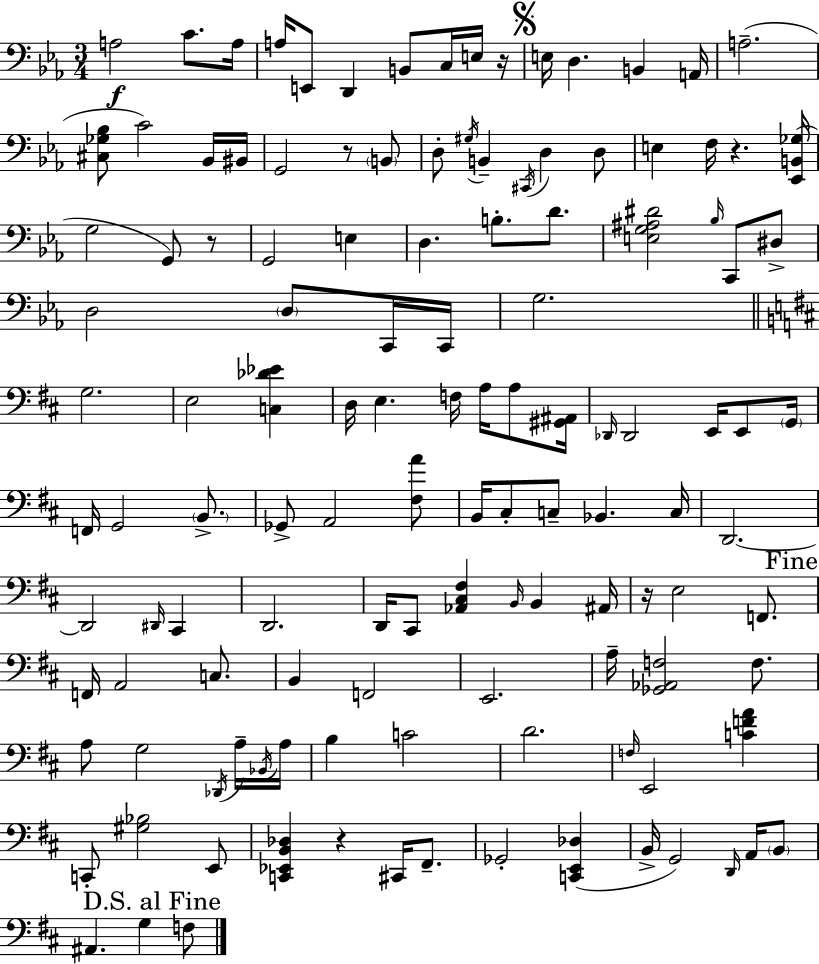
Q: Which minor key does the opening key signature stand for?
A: C minor